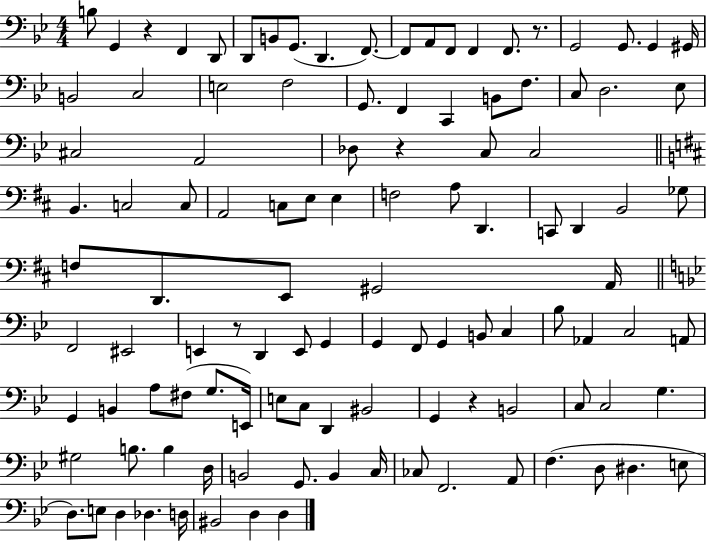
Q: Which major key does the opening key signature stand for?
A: Bb major